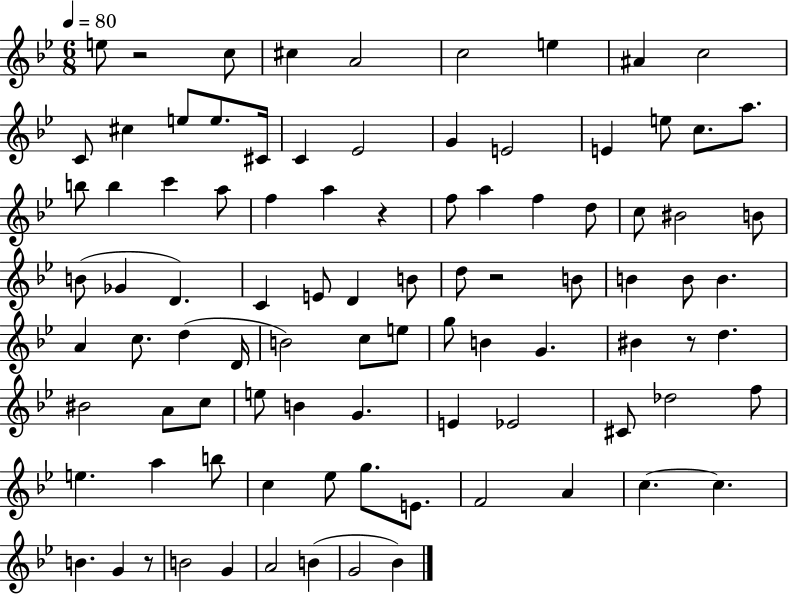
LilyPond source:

{
  \clef treble
  \numericTimeSignature
  \time 6/8
  \key bes \major
  \tempo 4 = 80
  e''8 r2 c''8 | cis''4 a'2 | c''2 e''4 | ais'4 c''2 | \break c'8 cis''4 e''8 e''8. cis'16 | c'4 ees'2 | g'4 e'2 | e'4 e''8 c''8. a''8. | \break b''8 b''4 c'''4 a''8 | f''4 a''4 r4 | f''8 a''4 f''4 d''8 | c''8 bis'2 b'8 | \break b'8( ges'4 d'4.) | c'4 e'8 d'4 b'8 | d''8 r2 b'8 | b'4 b'8 b'4. | \break a'4 c''8. d''4( d'16 | b'2) c''8 e''8 | g''8 b'4 g'4. | bis'4 r8 d''4. | \break bis'2 a'8 c''8 | e''8 b'4 g'4. | e'4 ees'2 | cis'8 des''2 f''8 | \break e''4. a''4 b''8 | c''4 ees''8 g''8. e'8. | f'2 a'4 | c''4.~ c''4. | \break b'4. g'4 r8 | b'2 g'4 | a'2 b'4( | g'2 bes'4) | \break \bar "|."
}